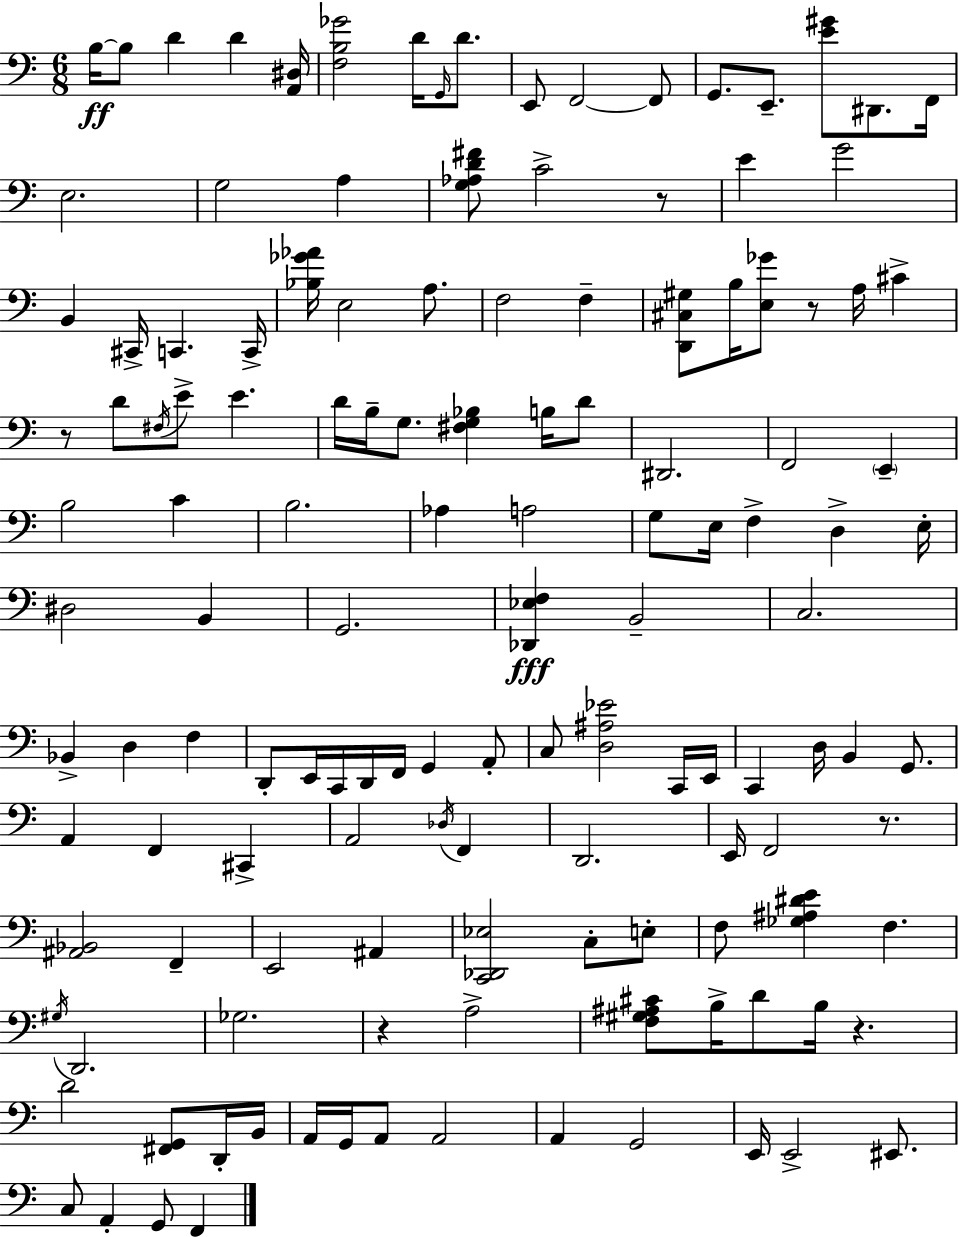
{
  \clef bass
  \numericTimeSignature
  \time 6/8
  \key c \major
  b16~\ff b8 d'4 d'4 <a, dis>16 | <f b ges'>2 d'16 \grace { g,16 } d'8. | e,8 f,2~ f,8 | g,8. e,8.-- <e' gis'>8 dis,8. f,16 | \break e2. | g2 a4 | <g aes d' fis'>8 c'2-> r8 | e'4 g'2 | \break b,4 cis,16-> c,4. c,16-> | <bes ges' aes'>16 e2 a8. | f2 f4-- | <d, cis gis>8 b16 <e ges'>8 r8 a16 cis'4-> | \break r8 d'8 \acciaccatura { fis16 } e'8-> e'4. | d'16 b16-- g8. <fis g bes>4 b16 d'8 | dis,2. | f,2 \parenthesize e,4-- | \break b2 c'4 | b2. | aes4 a2 | g8 e16 f4-> d4-> e16-. | \break dis2 b,4 | g,2. | <des, ees f>4\fff b,2-- | c2. | \break bes,4-> d4 f4 | d,8-. e,16 c,16 d,16 f,16 g,4 a,8-. | c8 <d ais ees'>2 c,16 e,16 | c,4 d16 b,4 g,8. | \break a,4 f,4 cis,4-> | a,2 \acciaccatura { des16 } f,4 | d,2. | e,16 f,2 r8. | \break <ais, bes,>2 f,4-- | e,2 ais,4 | <c, des, ees>2 c8-. e8-. | f8 <ges ais dis' e'>4 f4. | \break \acciaccatura { gis16 } d,2. | ges2. | r4 a2-> | <f gis ais cis'>8 b16-> d'8 b16 r4. | \break d'2 <fis, g,>8 d,16-. b,16 | a,16 g,16 a,8 a,2 | a,4 g,2 | e,16 e,2-> eis,8. | \break c8 a,4-. g,8 f,4 | \bar "|."
}